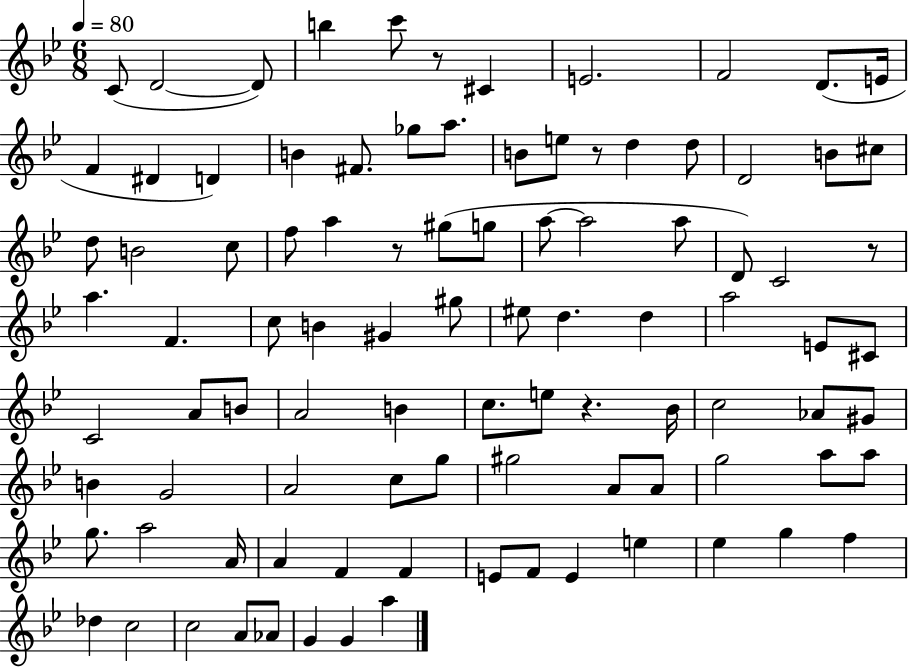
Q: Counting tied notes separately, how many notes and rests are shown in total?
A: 96